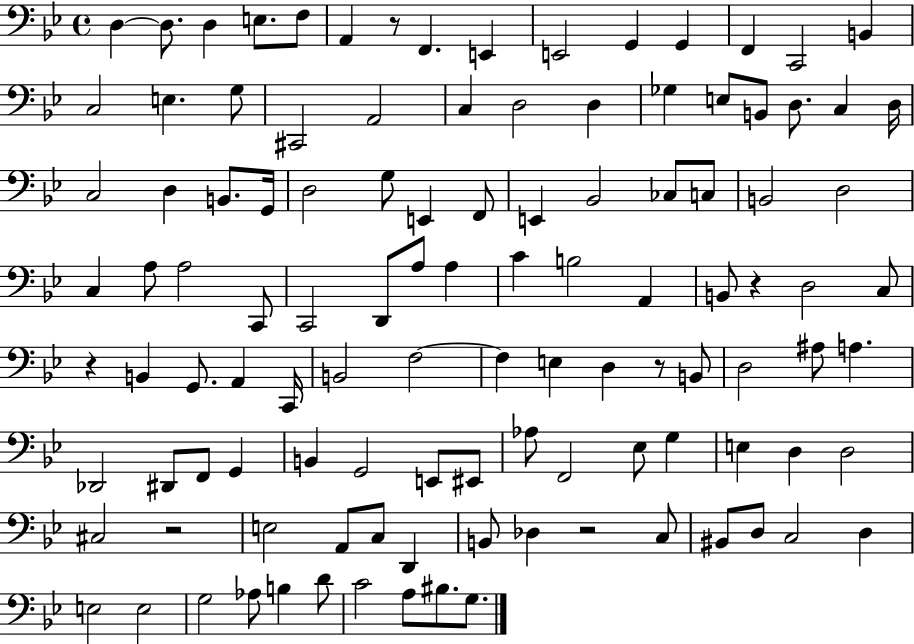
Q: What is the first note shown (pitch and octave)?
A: D3